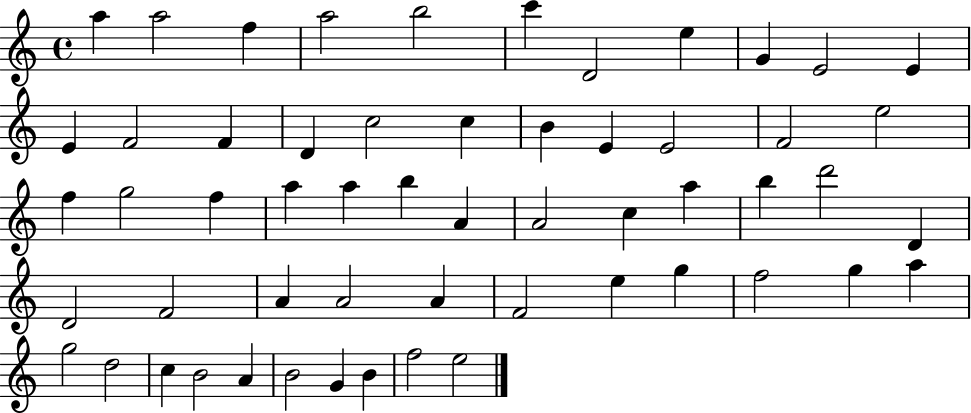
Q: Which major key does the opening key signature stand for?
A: C major